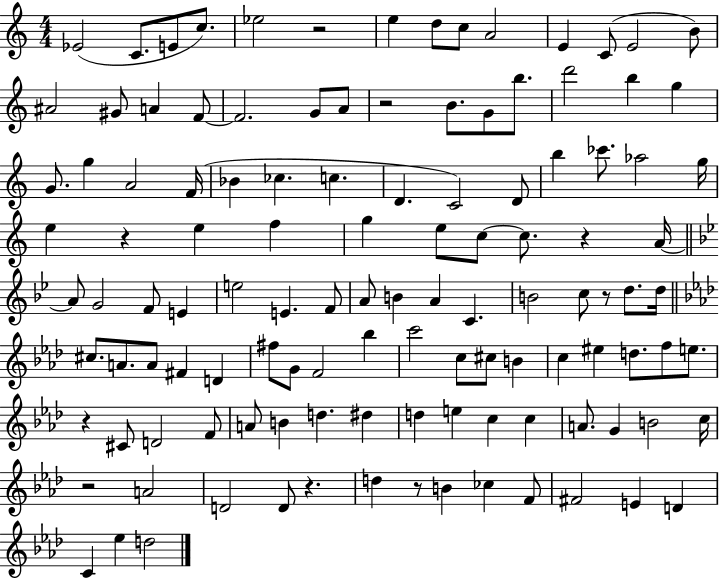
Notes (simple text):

Eb4/h C4/e. E4/e C5/e. Eb5/h R/h E5/q D5/e C5/e A4/h E4/q C4/e E4/h B4/e A#4/h G#4/e A4/q F4/e F4/h. G4/e A4/e R/h B4/e. G4/e B5/e. D6/h B5/q G5/q G4/e. G5/q A4/h F4/s Bb4/q Cb5/q. C5/q. D4/q. C4/h D4/e B5/q Cb6/e. Ab5/h G5/s E5/q R/q E5/q F5/q G5/q E5/e C5/e C5/e. R/q A4/s A4/e G4/h F4/e E4/q E5/h E4/q. F4/e A4/e B4/q A4/q C4/q. B4/h C5/e R/e D5/e. D5/s C#5/e. A4/e. A4/e F#4/q D4/q F#5/e G4/e F4/h Bb5/q C6/h C5/e C#5/e B4/q C5/q E#5/q D5/e. F5/e E5/e. R/q C#4/e D4/h F4/e A4/e B4/q D5/q. D#5/q D5/q E5/q C5/q C5/q A4/e. G4/q B4/h C5/s R/h A4/h D4/h D4/e R/q. D5/q R/e B4/q Cb5/q F4/e F#4/h E4/q D4/q C4/q Eb5/q D5/h